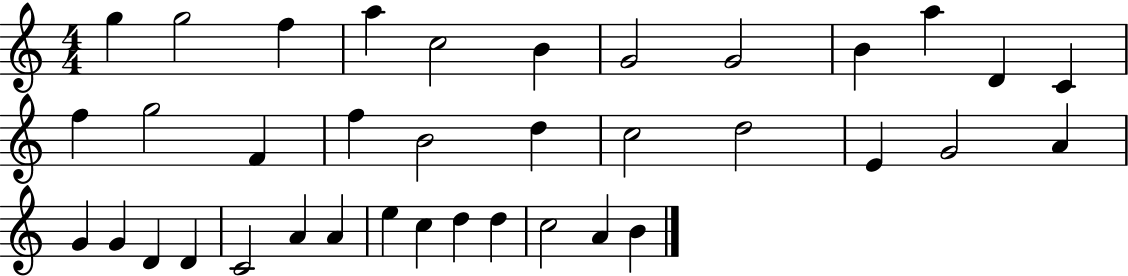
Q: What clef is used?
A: treble